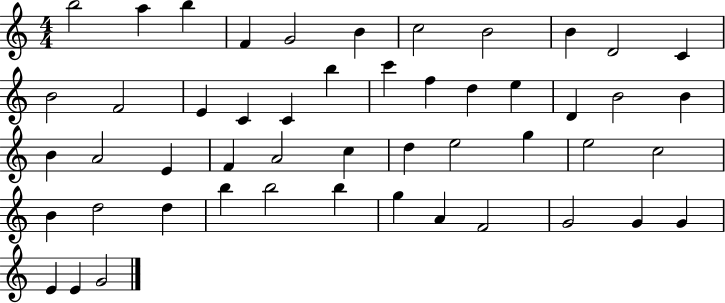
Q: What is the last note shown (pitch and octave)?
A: G4